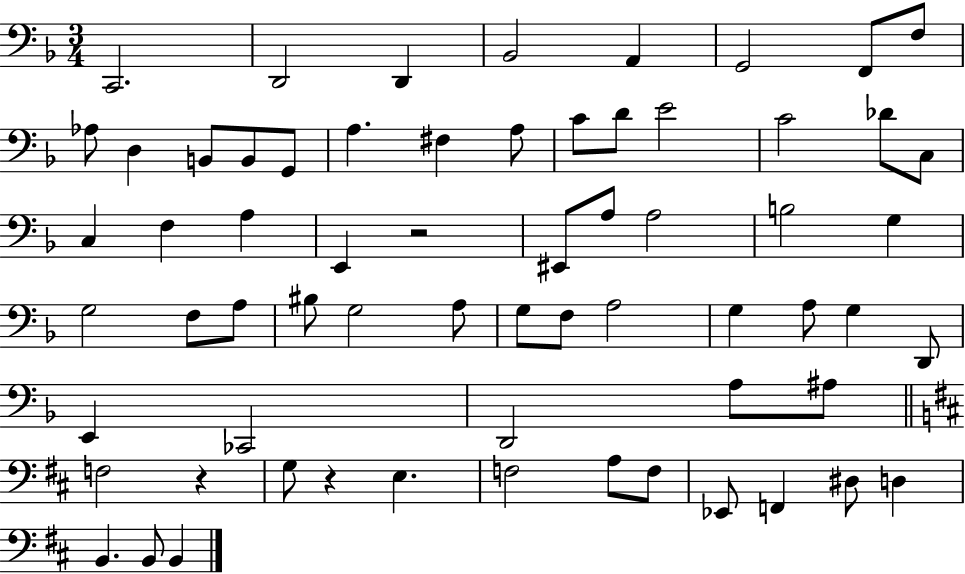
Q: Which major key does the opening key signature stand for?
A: F major